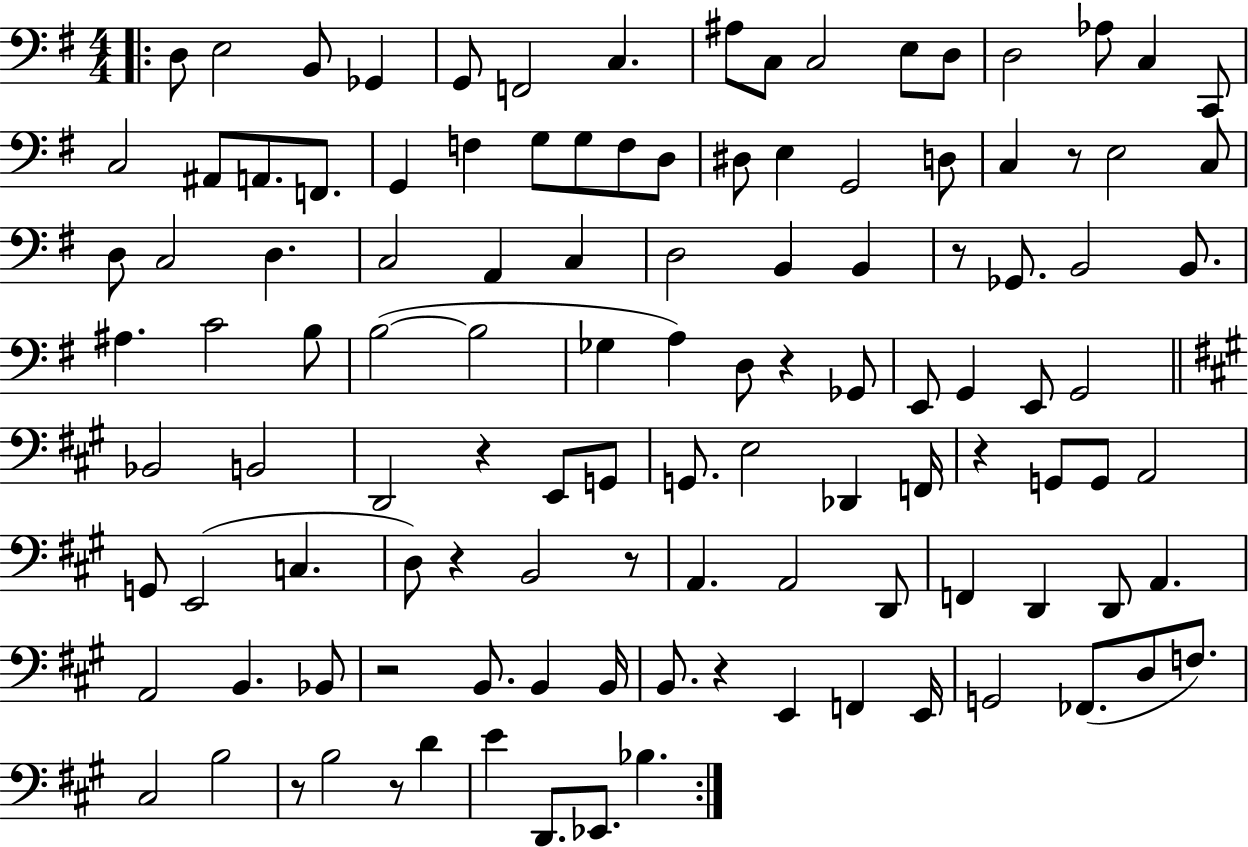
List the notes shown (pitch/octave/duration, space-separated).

D3/e E3/h B2/e Gb2/q G2/e F2/h C3/q. A#3/e C3/e C3/h E3/e D3/e D3/h Ab3/e C3/q C2/e C3/h A#2/e A2/e. F2/e. G2/q F3/q G3/e G3/e F3/e D3/e D#3/e E3/q G2/h D3/e C3/q R/e E3/h C3/e D3/e C3/h D3/q. C3/h A2/q C3/q D3/h B2/q B2/q R/e Gb2/e. B2/h B2/e. A#3/q. C4/h B3/e B3/h B3/h Gb3/q A3/q D3/e R/q Gb2/e E2/e G2/q E2/e G2/h Bb2/h B2/h D2/h R/q E2/e G2/e G2/e. E3/h Db2/q F2/s R/q G2/e G2/e A2/h G2/e E2/h C3/q. D3/e R/q B2/h R/e A2/q. A2/h D2/e F2/q D2/q D2/e A2/q. A2/h B2/q. Bb2/e R/h B2/e. B2/q B2/s B2/e. R/q E2/q F2/q E2/s G2/h Fb2/e. D3/e F3/e. C#3/h B3/h R/e B3/h R/e D4/q E4/q D2/e. Eb2/e. Bb3/q.